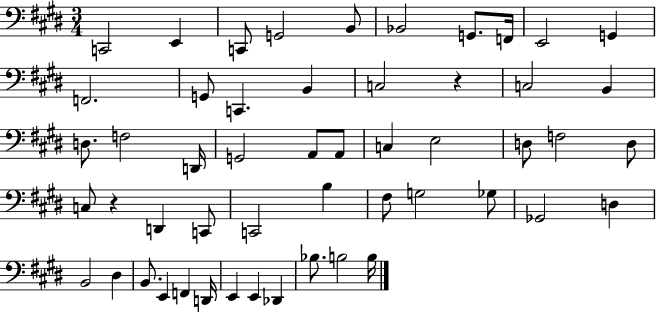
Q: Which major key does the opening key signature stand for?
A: E major